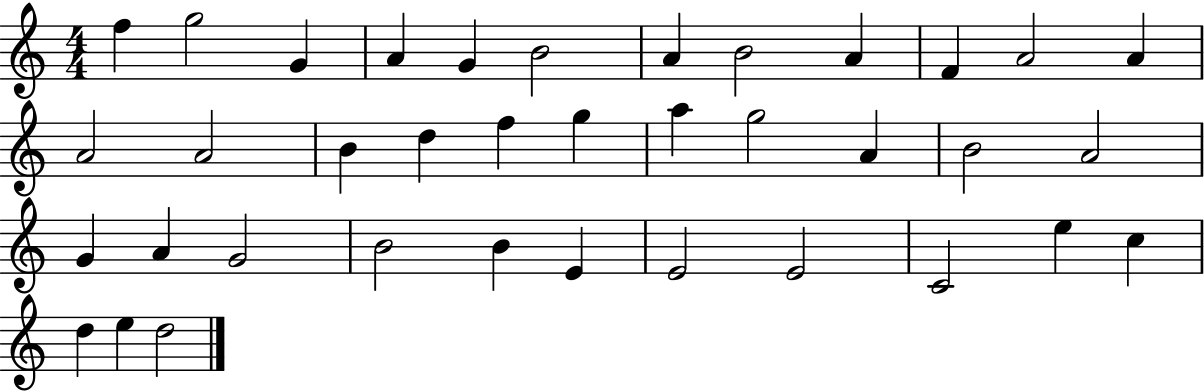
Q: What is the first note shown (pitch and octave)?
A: F5